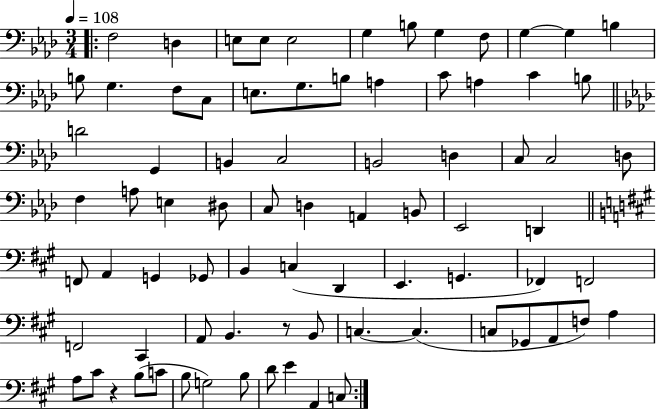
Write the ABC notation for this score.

X:1
T:
M:3/4
L:1/8
Q:1/4=108
K:Ab clef=bass
|: F,4 =D,2 | =E, =E, =E,4 | G,2 =B, G,2 F, | G,2- G,2 =B,2 |
=B, G,3 F, C, | =E,3/2 G,3/2 =B, =A,2 | C =A,2 C2 =B, ||
K:Ab clef=bass
=D4 G,,2 | =B,,2 C,4 | =B,,4 =D,2 | C, C,4 =D, |
F,2 =A, =E,2 ^D, | C, =D,2 =A,,2 =B,, | E,,4 =D,,2 ||
K:A clef=bass
=F,, A,,2 =G,,2 _G,, | B,,2 (=C,2 D,,2 | E,,3 =G,,3 | _F,,2) =F,,4 |
=F,,4 C,,2 | A,, B,,3 z B,, | =C,3- (=C,3 | =C, _G,, A,, =F,) A,2 |
A, C z2 (B, =C | B, =G,4) B, | D E2 A,,2 =C, :|